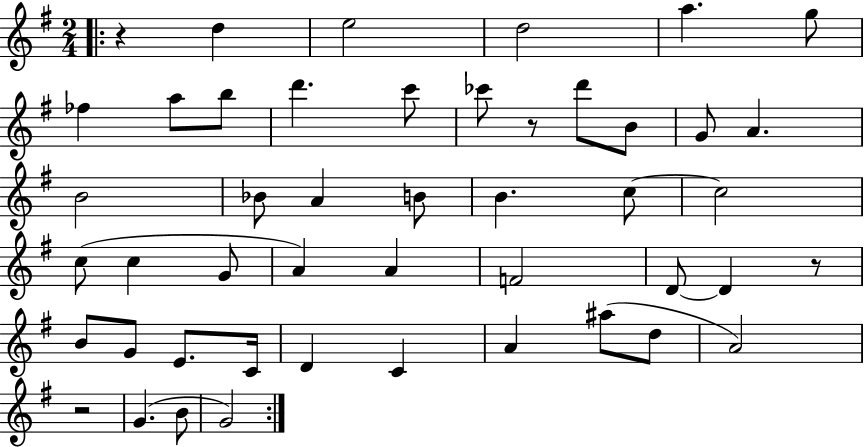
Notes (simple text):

R/q D5/q E5/h D5/h A5/q. G5/e Fb5/q A5/e B5/e D6/q. C6/e Cb6/e R/e D6/e B4/e G4/e A4/q. B4/h Bb4/e A4/q B4/e B4/q. C5/e C5/h C5/e C5/q G4/e A4/q A4/q F4/h D4/e D4/q R/e B4/e G4/e E4/e. C4/s D4/q C4/q A4/q A#5/e D5/e A4/h R/h G4/q. B4/e G4/h